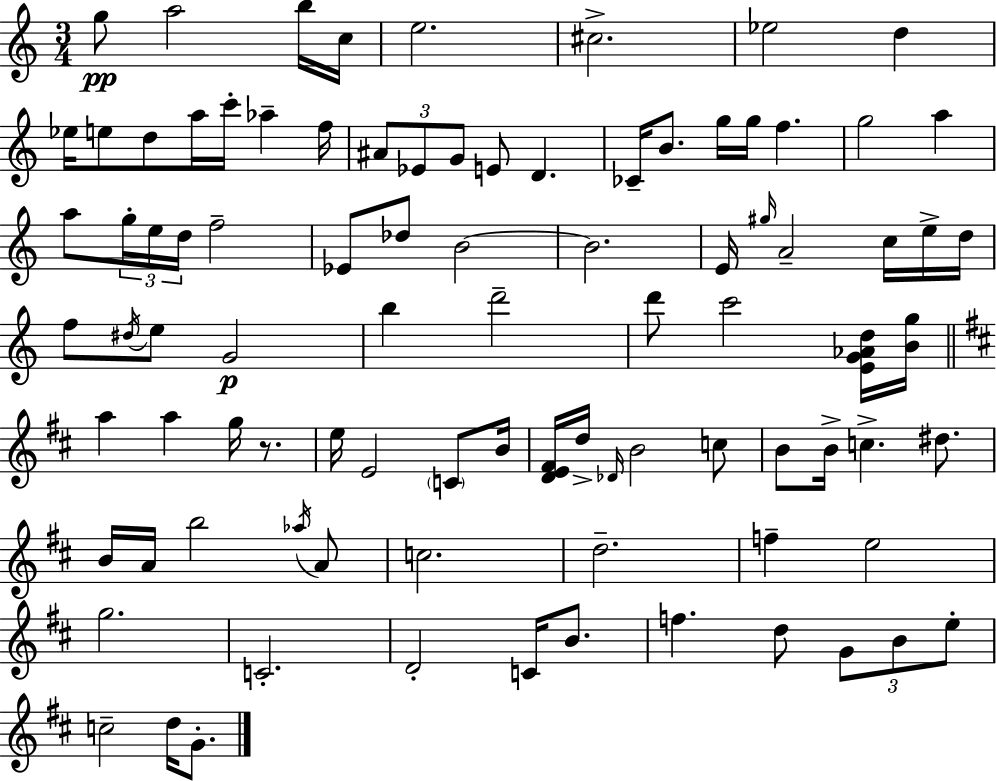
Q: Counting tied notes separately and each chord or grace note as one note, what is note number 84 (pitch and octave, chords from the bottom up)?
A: D5